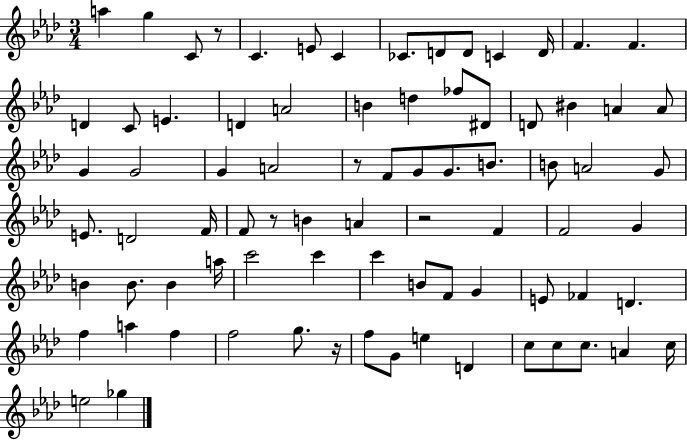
{
  \clef treble
  \numericTimeSignature
  \time 3/4
  \key aes \major
  a''4 g''4 c'8 r8 | c'4. e'8 c'4 | ces'8. d'8 d'8 c'4 d'16 | f'4. f'4. | \break d'4 c'8 e'4. | d'4 a'2 | b'4 d''4 fes''8 dis'8 | d'8 bis'4 a'4 a'8 | \break g'4 g'2 | g'4 a'2 | r8 f'8 g'8 g'8. b'8. | b'8 a'2 g'8 | \break e'8. d'2 f'16 | f'8 r8 b'4 a'4 | r2 f'4 | f'2 g'4 | \break b'4 b'8. b'4 a''16 | c'''2 c'''4 | c'''4 b'8 f'8 g'4 | e'8 fes'4 d'4. | \break f''4 a''4 f''4 | f''2 g''8. r16 | f''8 g'8 e''4 d'4 | c''8 c''8 c''8. a'4 c''16 | \break e''2 ges''4 | \bar "|."
}